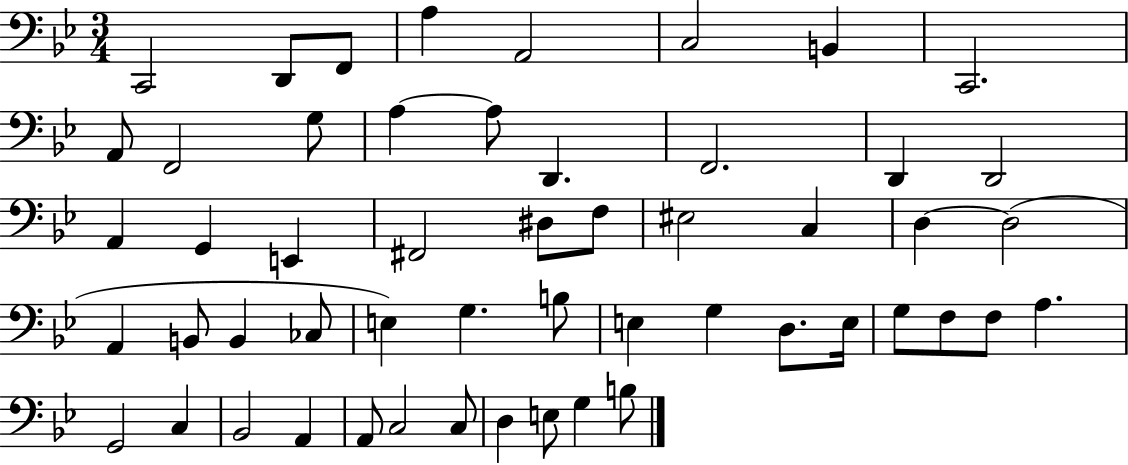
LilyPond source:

{
  \clef bass
  \numericTimeSignature
  \time 3/4
  \key bes \major
  c,2 d,8 f,8 | a4 a,2 | c2 b,4 | c,2. | \break a,8 f,2 g8 | a4~ a8 d,4. | f,2. | d,4 d,2 | \break a,4 g,4 e,4 | fis,2 dis8 f8 | eis2 c4 | d4~ d2( | \break a,4 b,8 b,4 ces8 | e4) g4. b8 | e4 g4 d8. e16 | g8 f8 f8 a4. | \break g,2 c4 | bes,2 a,4 | a,8 c2 c8 | d4 e8 g4 b8 | \break \bar "|."
}